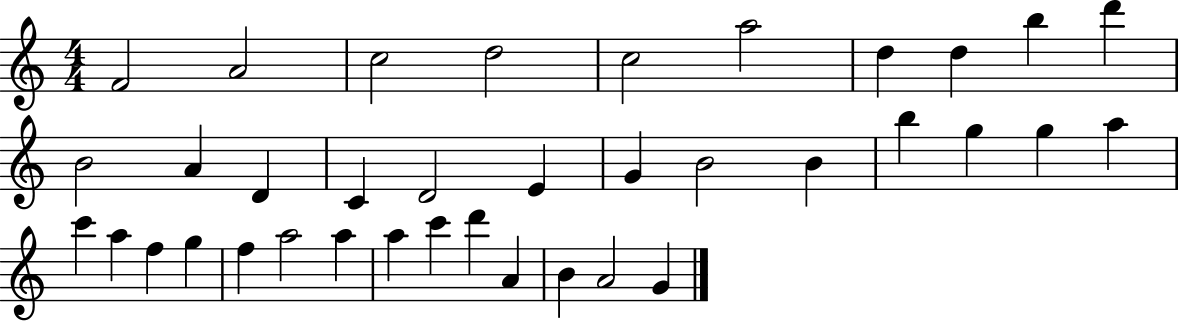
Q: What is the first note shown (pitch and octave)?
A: F4